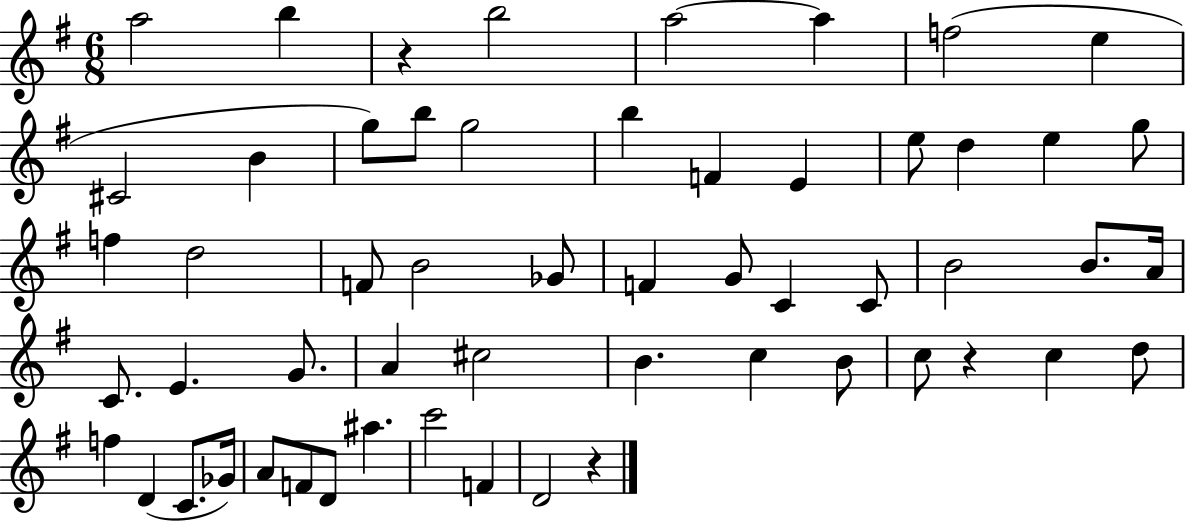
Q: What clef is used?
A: treble